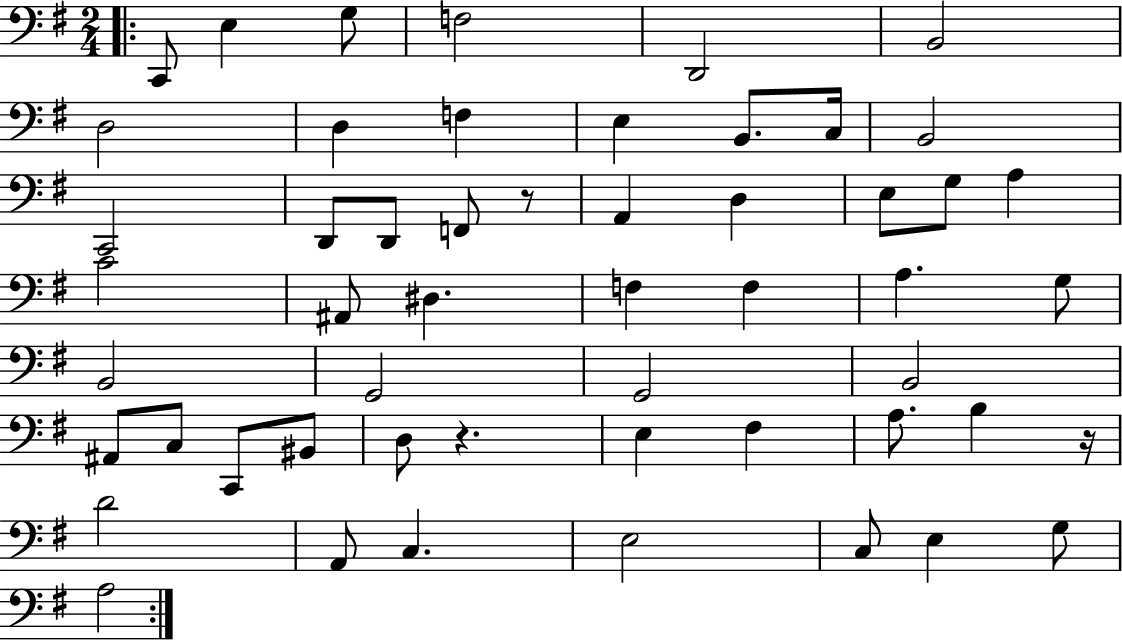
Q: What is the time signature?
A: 2/4